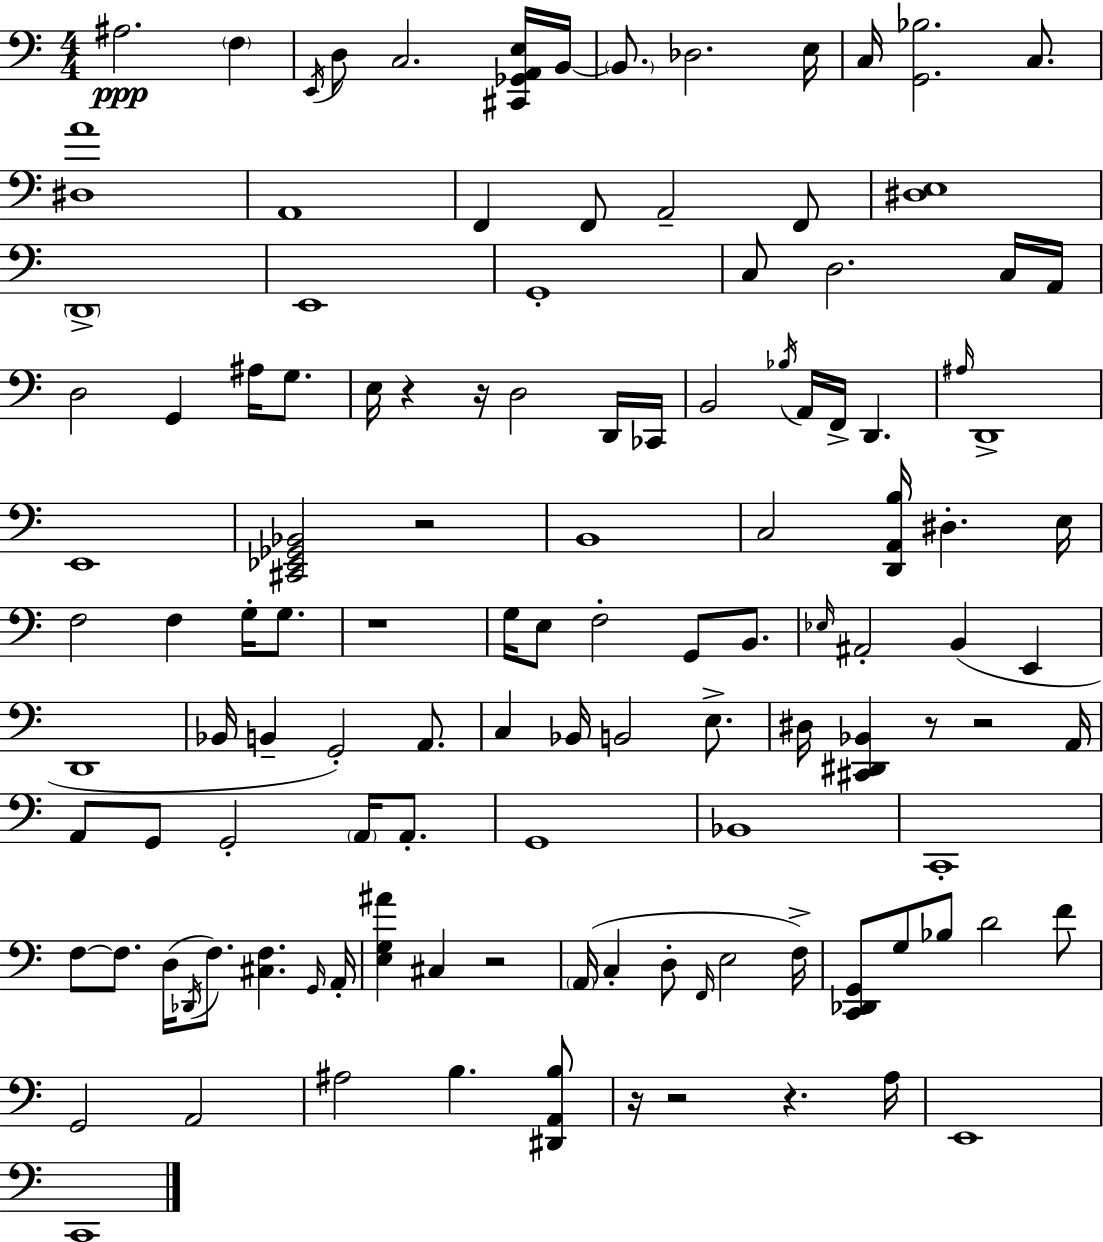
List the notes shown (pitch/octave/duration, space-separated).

A#3/h. F3/q {E2/s} D3/e C3/h. [C#2,Gb2,A2,E3]/s B2/s B2/e. Db3/h. E3/s C3/s [G2,Bb3]/h. C3/e. [D#3,A4]/w A2/w F2/q F2/e A2/h F2/e [D#3,E3]/w D2/w E2/w G2/w C3/e D3/h. C3/s A2/s D3/h G2/q A#3/s G3/e. E3/s R/q R/s D3/h D2/s Cb2/s B2/h {Bb3/s} A2/s F2/s D2/q. {A#3/s} D2/w E2/w [C#2,Eb2,Gb2,Bb2]/h R/h B2/w C3/h [D2,A2,B3]/s D#3/q. E3/s F3/h F3/q G3/s G3/e. R/w G3/s E3/e F3/h G2/e B2/e. {Eb3/s} A#2/h B2/q E2/q D2/w Bb2/s B2/q G2/h A2/e. C3/q Bb2/s B2/h E3/e. D#3/s [C#2,D#2,Bb2]/q R/e R/h A2/s A2/e G2/e G2/h A2/s A2/e. G2/w Bb2/w C2/w F3/e F3/e. D3/s {Db2/s} F3/e. [C#3,F3]/q. {G2/s} A2/s [E3,G3,A#4]/q C#3/q R/h A2/s C3/q D3/e {F2/s} E3/h F3/s [C2,Db2,G2]/e G3/e Bb3/e D4/h F4/e G2/h A2/h A#3/h B3/q. [D#2,A2,B3]/e R/s R/h R/q. A3/s E2/w C2/w